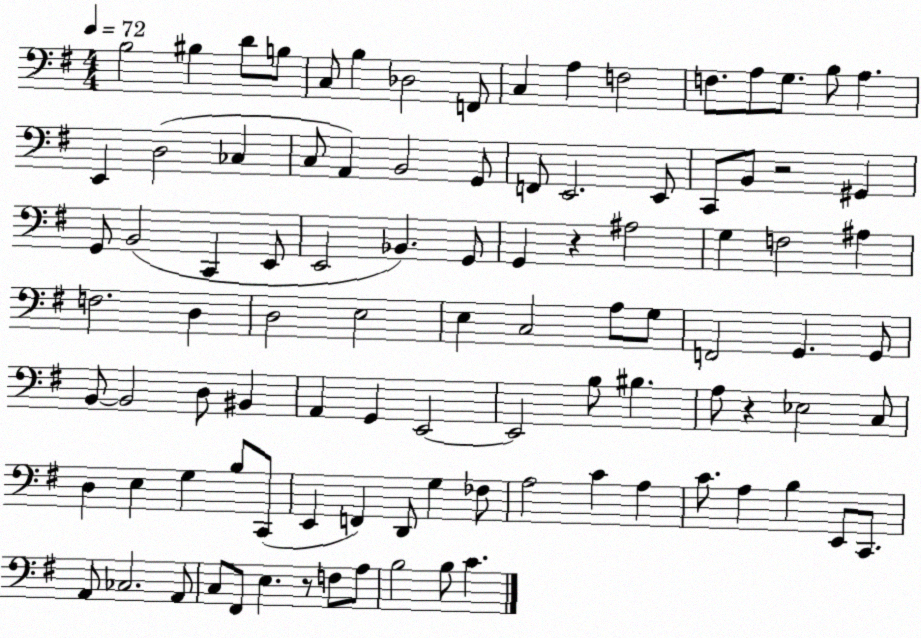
X:1
T:
M:4/4
L:1/8
Q:1/4=72
K:G clef=bass
B,4 ^B,2 D =B, | C, B,2 _D,4 =F,, | C,2 A,2 =F,4 | =F,3/2 A, G,3/2 B, A,3 |
E,,2 (D,4 _C,2 | C, A,,2) B,,4 G,, | =F,, E,,6 E,, | C,, B,, z4 ^G,,2 |
G,, (B,,4 C,,2 E,, | E,,4 _B,,3) G,, | G,,2 z2 ^A,4 | G,2 =F,4 ^A,2 |
=F,6 D,2 | D,4 E,4 | E,2 C,4 A, G, | =F,,4 G,,3 G,, |
B,,- B,,4 D, ^B,,2 | A,,2 G,,2 E,,4- | E,,4 B, ^B,3 | A, z2 _E,4 C, |
D,2 E,2 G,2 B, (C,, | E,,2 =F,,2) D,, G,2 _F, | A,4 C2 A,2 | C3/2 A,2 B,2 E,, C,,3/2 |
A,, _C,6 A,, | C, F,, E,3 z =F, A, | B,4 B, C3 |]